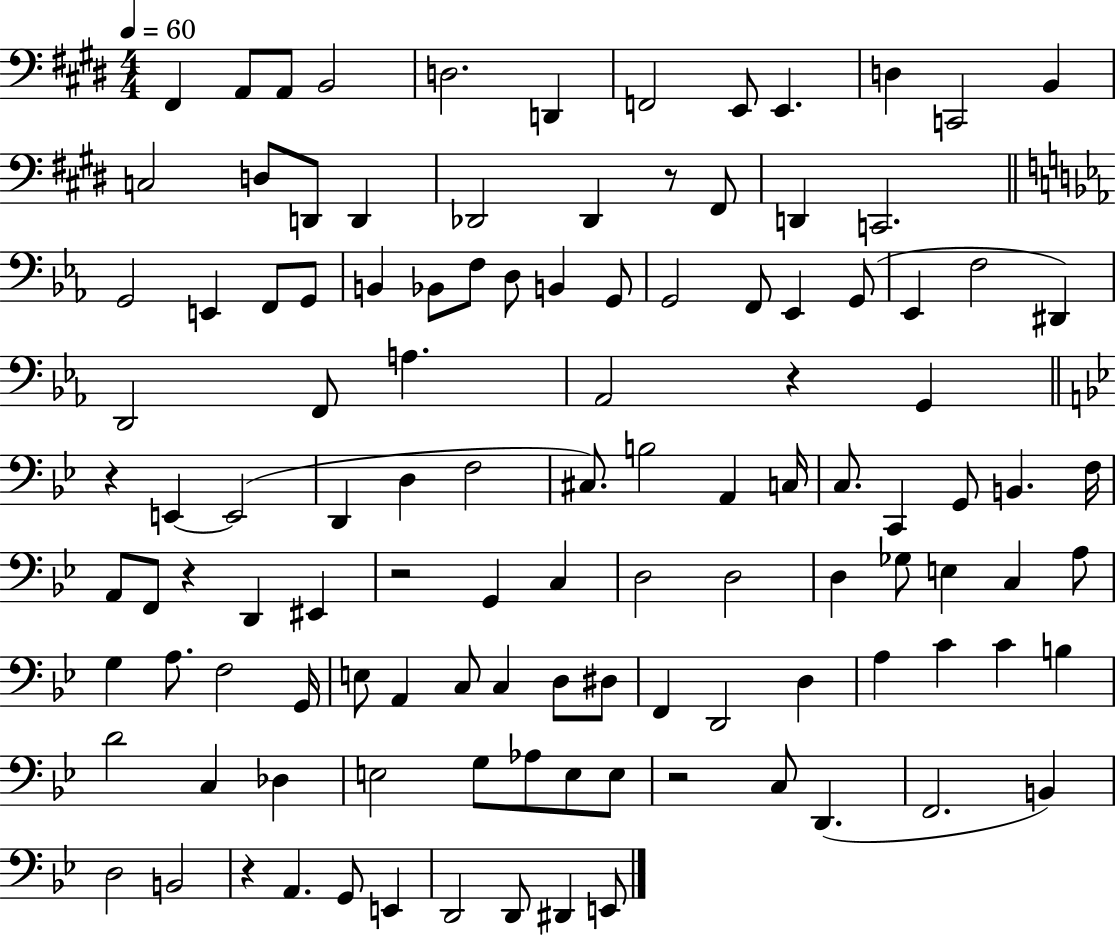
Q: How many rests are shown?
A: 7